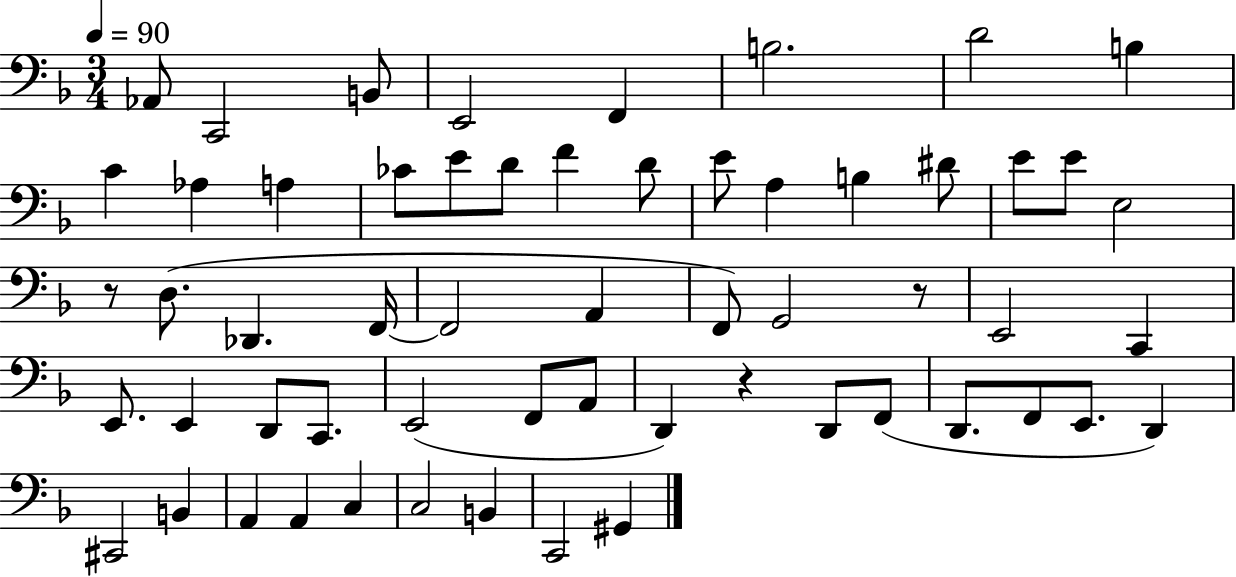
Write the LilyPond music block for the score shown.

{
  \clef bass
  \numericTimeSignature
  \time 3/4
  \key f \major
  \tempo 4 = 90
  aes,8 c,2 b,8 | e,2 f,4 | b2. | d'2 b4 | \break c'4 aes4 a4 | ces'8 e'8 d'8 f'4 d'8 | e'8 a4 b4 dis'8 | e'8 e'8 e2 | \break r8 d8.( des,4. f,16~ | f,2 a,4 | f,8) g,2 r8 | e,2 c,4 | \break e,8. e,4 d,8 c,8. | e,2( f,8 a,8 | d,4) r4 d,8 f,8( | d,8. f,8 e,8. d,4) | \break cis,2 b,4 | a,4 a,4 c4 | c2 b,4 | c,2 gis,4 | \break \bar "|."
}